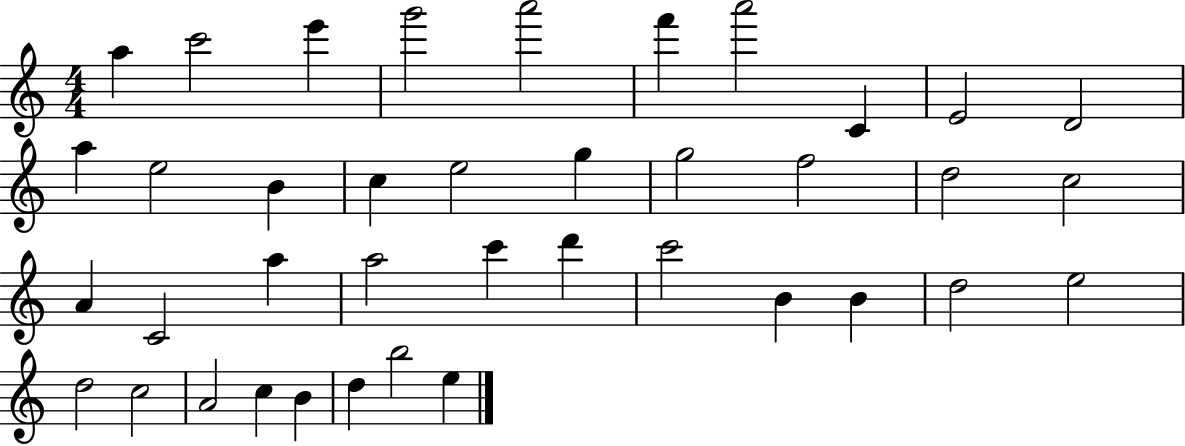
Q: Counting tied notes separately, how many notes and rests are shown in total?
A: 39